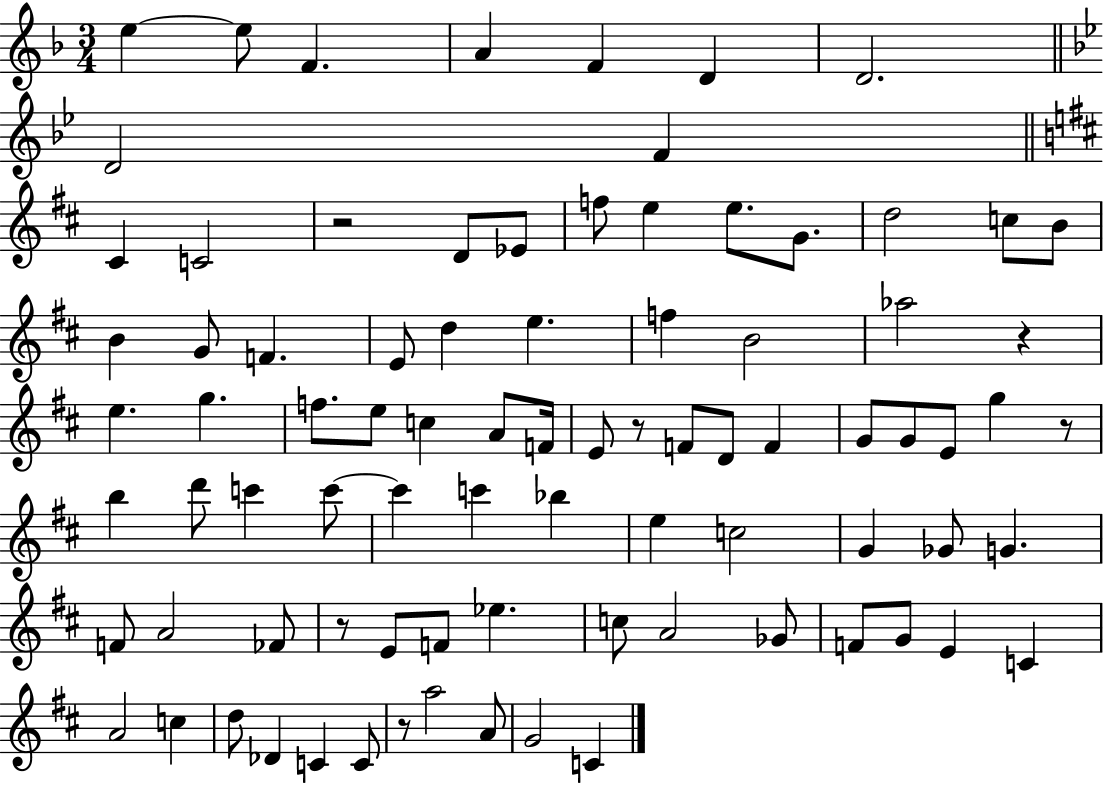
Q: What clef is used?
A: treble